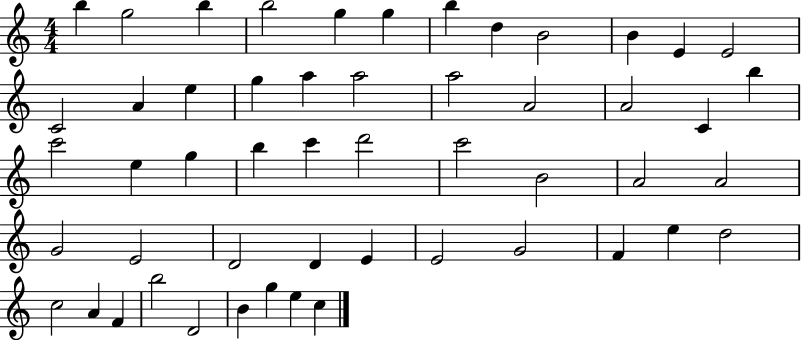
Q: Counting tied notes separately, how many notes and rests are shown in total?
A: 52